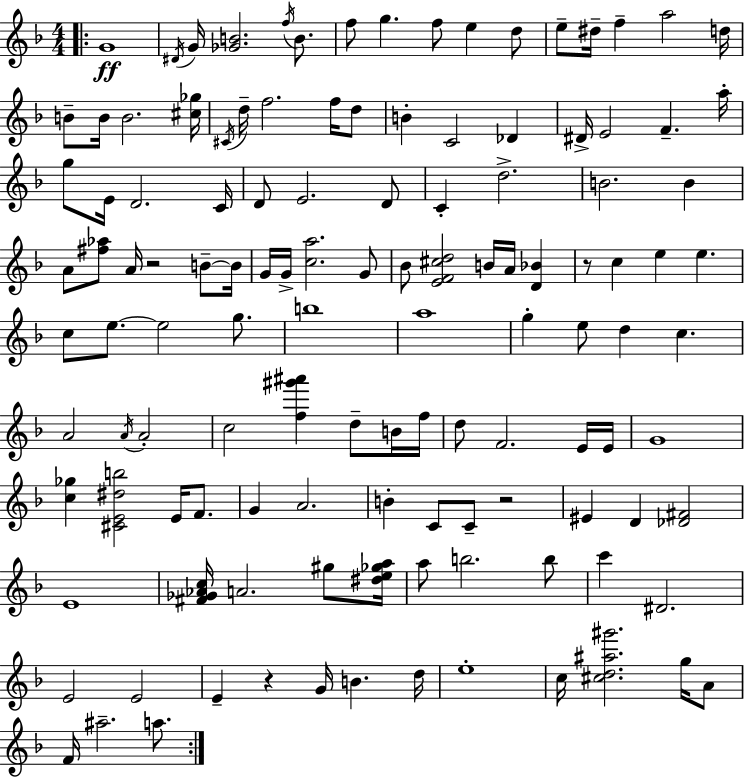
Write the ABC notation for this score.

X:1
T:
M:4/4
L:1/8
K:Dm
|: !ff!G8 | {/^D/2} G/2 [_G=B]6 {/f/2} =B3/2 | f g3 f e2 d | !tenuto!e !tenuto!^d/2 !tenuto!f2 a4 =d/2 |
!tenuto!=B =B/2 =B6 [^c_g]/2 | {/^C/2} !tenuto!d/2 f6 f/2 d | .=B2 C4 _D2 | !accent!^D/2 E4 !tenuto!F3 .a/2 |
g E/2 D6 C/2 | D E6 D | .C2 !accent!d6 | =B6 =B2 |
A [^f_a] =A/2 z4 !tenuto!=B- =B/2 | G/2 !accent!G/2 [ca]6 G | B [EF^cd]4 =B/2 A/2 [D_B]2 | z c2 e2 e3 |
c e3/2- e4 g3/2 | =b8 | a8 | .g2 e d2 c3 |
A4 {/A/2} .A4 | c4 [f^g'^a']2 !tenuto!d =B/2 f/2 | d F6 E/2 E/2 | G8 |
[c_g]2 [^CE^d=b]4 E/2 F3/2 | G2 A6 | .=B2 C !tenuto!C z4 | ^E2 D2 [_D^F]4 |
E8 | [^F_G_Ac]/2 =A6 ^g [^de_g=a]/2 | a =b6 =b | c'2 ^D6 |
E4 E4 | !tenuto!E2 z2 G/2 =B3 d/2 | .e8 | c/2 [^cd^a^g']6 =g/2 =A |
F/2 !tenuto!^a6 =a3/2 :|